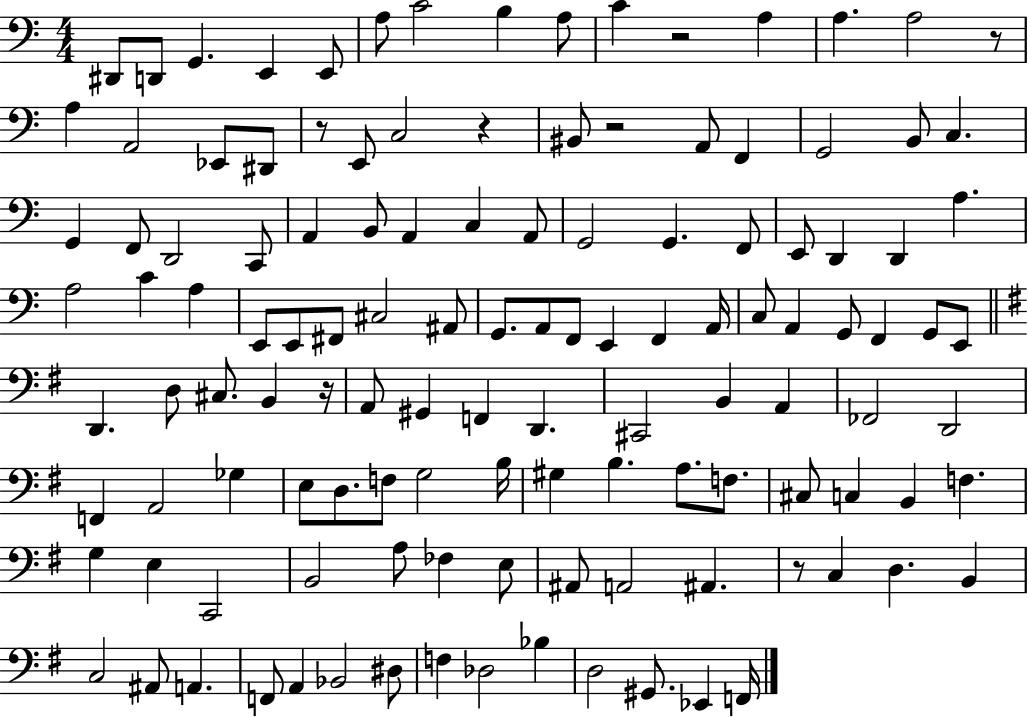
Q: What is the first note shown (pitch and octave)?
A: D#2